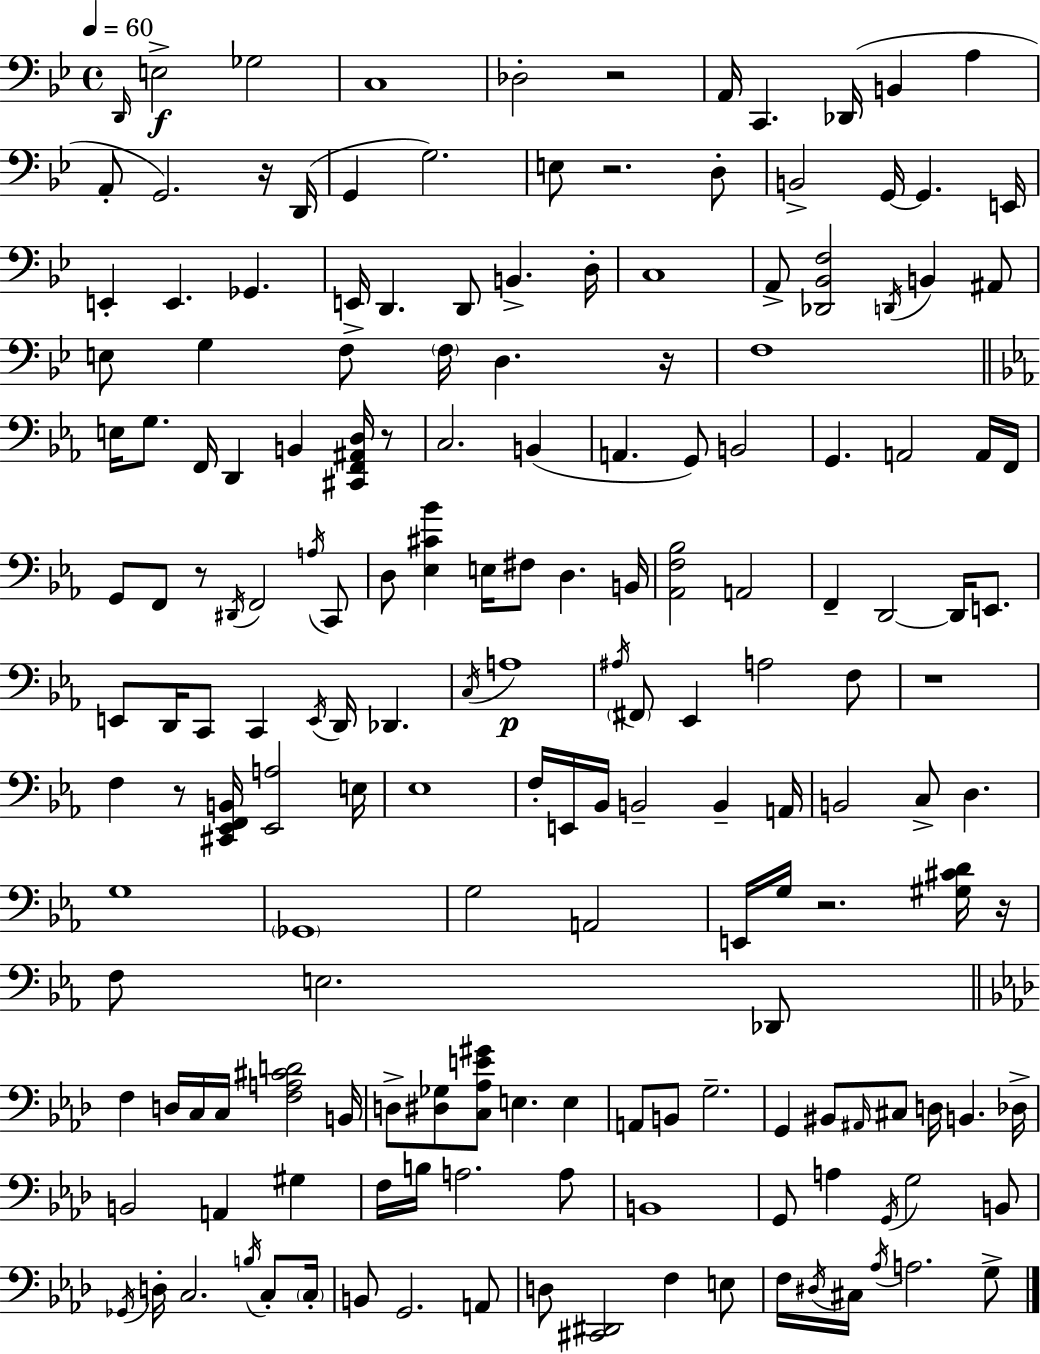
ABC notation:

X:1
T:
M:C
L:1/8
Q:1/4=60
K:Bb clef=bass
{D,,/2} !f!!accent!=E,4 _G,4 | C,8 | ._D,4 z4 | A,,/2 C,,3 (_D,,/2 =B,,2 A,2 |
.A,, G,,6) z/2 (D,,/2 | G,,2 G,6) | =E, z6 .D, | !accent!=B,,4 G,,/2- G,,3 =E,,/2 |
.=E,,2 =E,,3 _G,,3 | !accent!=E,,/2 D,,3 D,, !accent!=B,,3 .D,/2 | C,8 | !accent!A,, [_D,,B,,F,]4 {/=D,,/2} =B,,2 ^A,, |
=E, G,2 F, F,/2 D,3 z/2 | F,8 ||
K:Eb clef=bass
=E,/2 G,3/2 F,,/2 D,,2 =B,,2 [^C,,F,,^A,,D,]/2 z | C,6 (=B,,2 | =A,,3 G,,) =B,,4 | G,,3 =A,,4 =A,,/2 F,,/2 |
G,, F,, z {/^D,,/2} F,,4 {/=A,/2} C,, | D, [E,^CB]2 =E,/2 ^F, D,3 =B,,/2 | [A,,F,B,]4 =A,,4 | !tenuto!F,,2 D,,4- D,,/2 =E,,3/2 |
=E,, D,,/2 C,, C,,2 {/=E,,/2} D,,/2 _D,,3 | {/C,/2} !p!=A,8 | {/^A,/2} ^F,, E,,2 =A,4 =F, | z8 |
F,2 z [^C,,E,,F,,=B,,]/2 [E,,=A,]4 =E,/2 | E,8 | .F,/2 =E,,/2 B,,/2 !tenuto!=B,,4 !tenuto!=B,,2 =A,,/2 | =B,,4 !accent!C, D,3 |
G,8 | _G,,8 | G,4 =A,,4 | =E,,/2 G,/2 z6 [^G,^CD]/2 z/2 |
F, =E,6 _D,, ||
K:Ab clef=bass
F,2 =D,/2 C,/2 C,/2 [F,=A,^C=D]4 =B,,/2 | !accent!=D, [^D,_G,] [C,A,=E^G] =E,3 =E,2 | =A,, =B,, !tenuto!G,6 | G,,2 ^B,, {^A,,/2} ^C, =D,/2 =B,,3 !accent!_D,/2 |
=B,,4 =A,,2 ^G,2 | F,/2 =B,/2 =A,6 =A, | =B,,8 | G,, =A,2 {/G,,/2} G,4 =B,, |
{/_G,,/2} .=D,/2 C,6 {/=B,/2} .C, .C,/2 | =B,, G,,6 =A,, | =D, [^C,,^D,,]4 F,2 =E, | F,/2 {/^D,/2} ^C,/2 {/A,/2} =A,6 !accent!G, |]